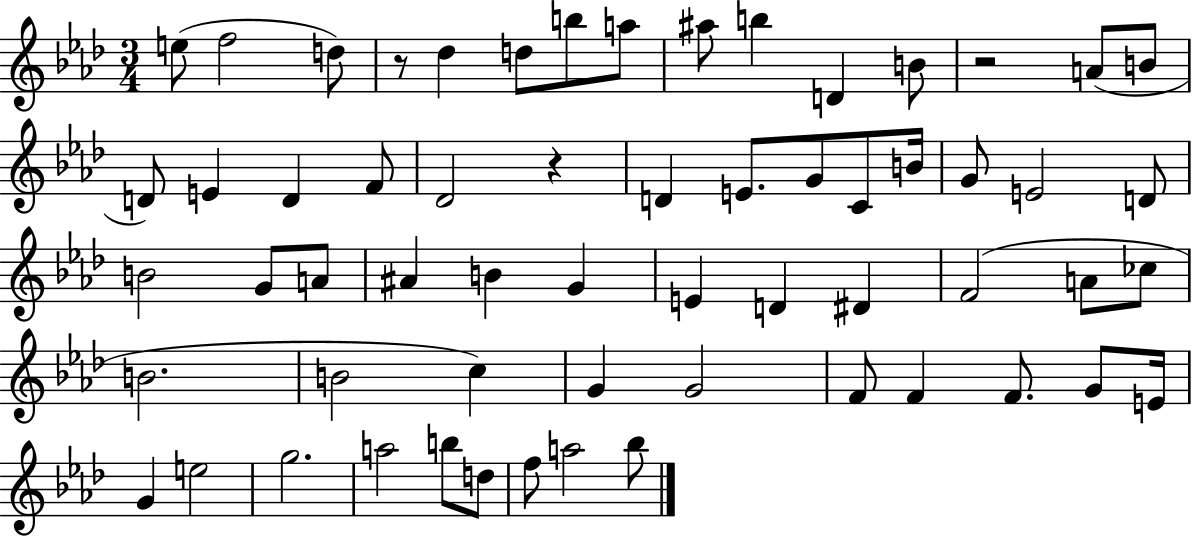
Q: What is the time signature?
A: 3/4